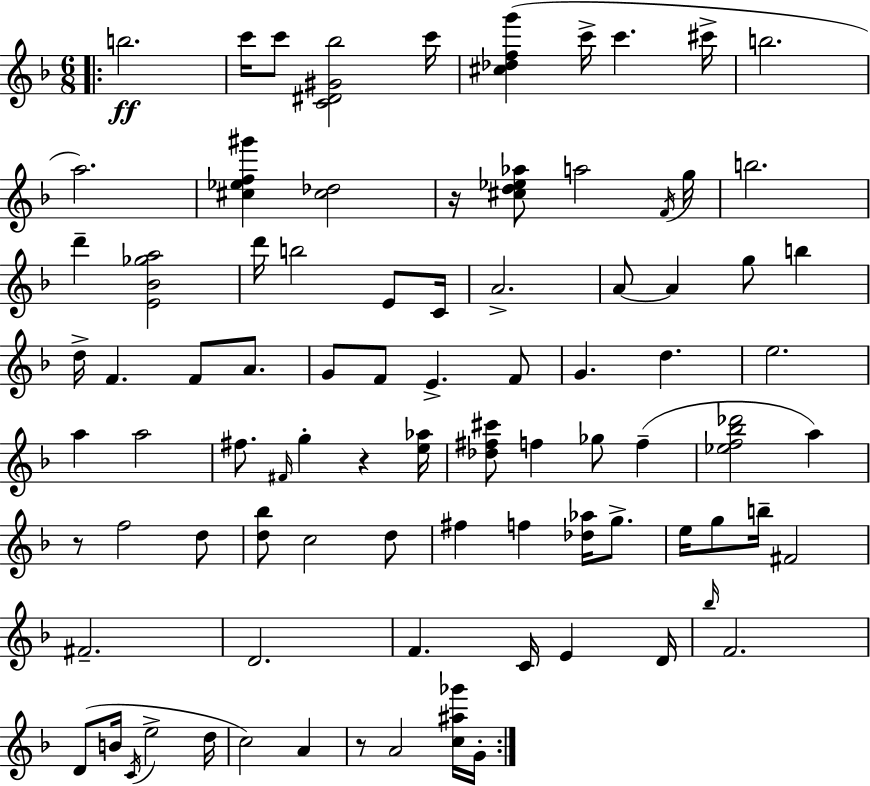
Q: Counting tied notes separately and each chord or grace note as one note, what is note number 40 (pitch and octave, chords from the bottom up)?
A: E5